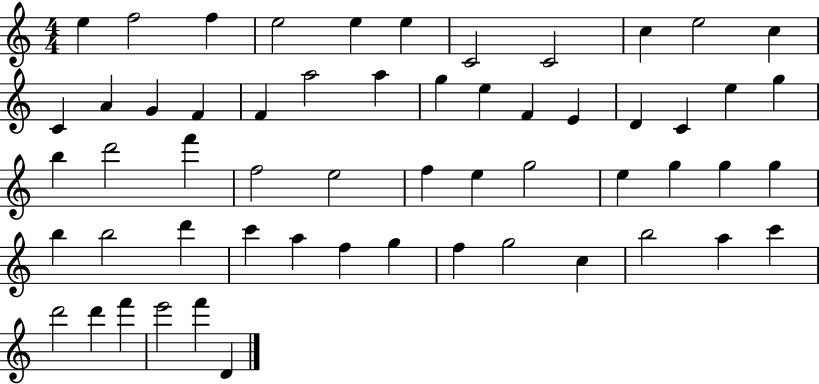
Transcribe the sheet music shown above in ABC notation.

X:1
T:
M:4/4
L:1/8
K:C
e2 f4 f2 | e4 e2 e2 | C4 C4 | c2 e4 c2 |
C2 A2 G2 F2 | F2 a4 a2 | g2 e2 F2 E2 | D2 C2 e2 g2 |
b2 d'4 f'2 | f4 e4 | f2 e2 g4 | e2 g2 g2 g2 |
b2 b4 d'2 | c'2 a2 f2 g2 | f2 g4 c2 | b4 a2 c'2 |
d'4 d'2 f'2 | e'4 f'2 D2 |]